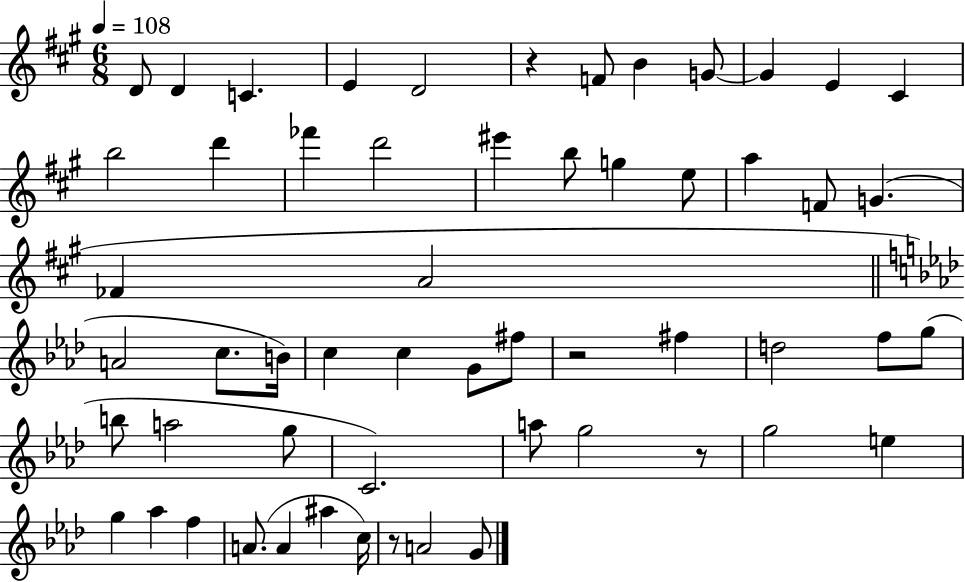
{
  \clef treble
  \numericTimeSignature
  \time 6/8
  \key a \major
  \tempo 4 = 108
  d'8 d'4 c'4. | e'4 d'2 | r4 f'8 b'4 g'8~ | g'4 e'4 cis'4 | \break b''2 d'''4 | fes'''4 d'''2 | eis'''4 b''8 g''4 e''8 | a''4 f'8 g'4.( | \break fes'4 a'2 | \bar "||" \break \key aes \major a'2 c''8. b'16) | c''4 c''4 g'8 fis''8 | r2 fis''4 | d''2 f''8 g''8( | \break b''8 a''2 g''8 | c'2.) | a''8 g''2 r8 | g''2 e''4 | \break g''4 aes''4 f''4 | a'8.( a'4 ais''4 c''16) | r8 a'2 g'8 | \bar "|."
}